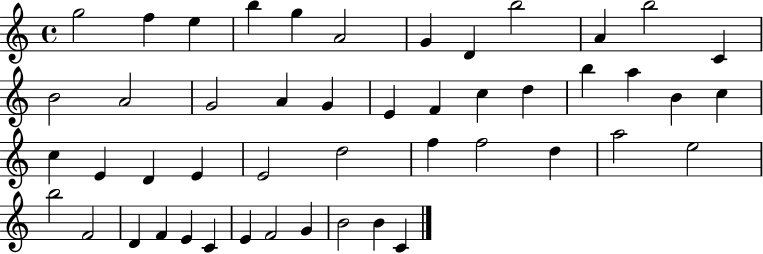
G5/h F5/q E5/q B5/q G5/q A4/h G4/q D4/q B5/h A4/q B5/h C4/q B4/h A4/h G4/h A4/q G4/q E4/q F4/q C5/q D5/q B5/q A5/q B4/q C5/q C5/q E4/q D4/q E4/q E4/h D5/h F5/q F5/h D5/q A5/h E5/h B5/h F4/h D4/q F4/q E4/q C4/q E4/q F4/h G4/q B4/h B4/q C4/q